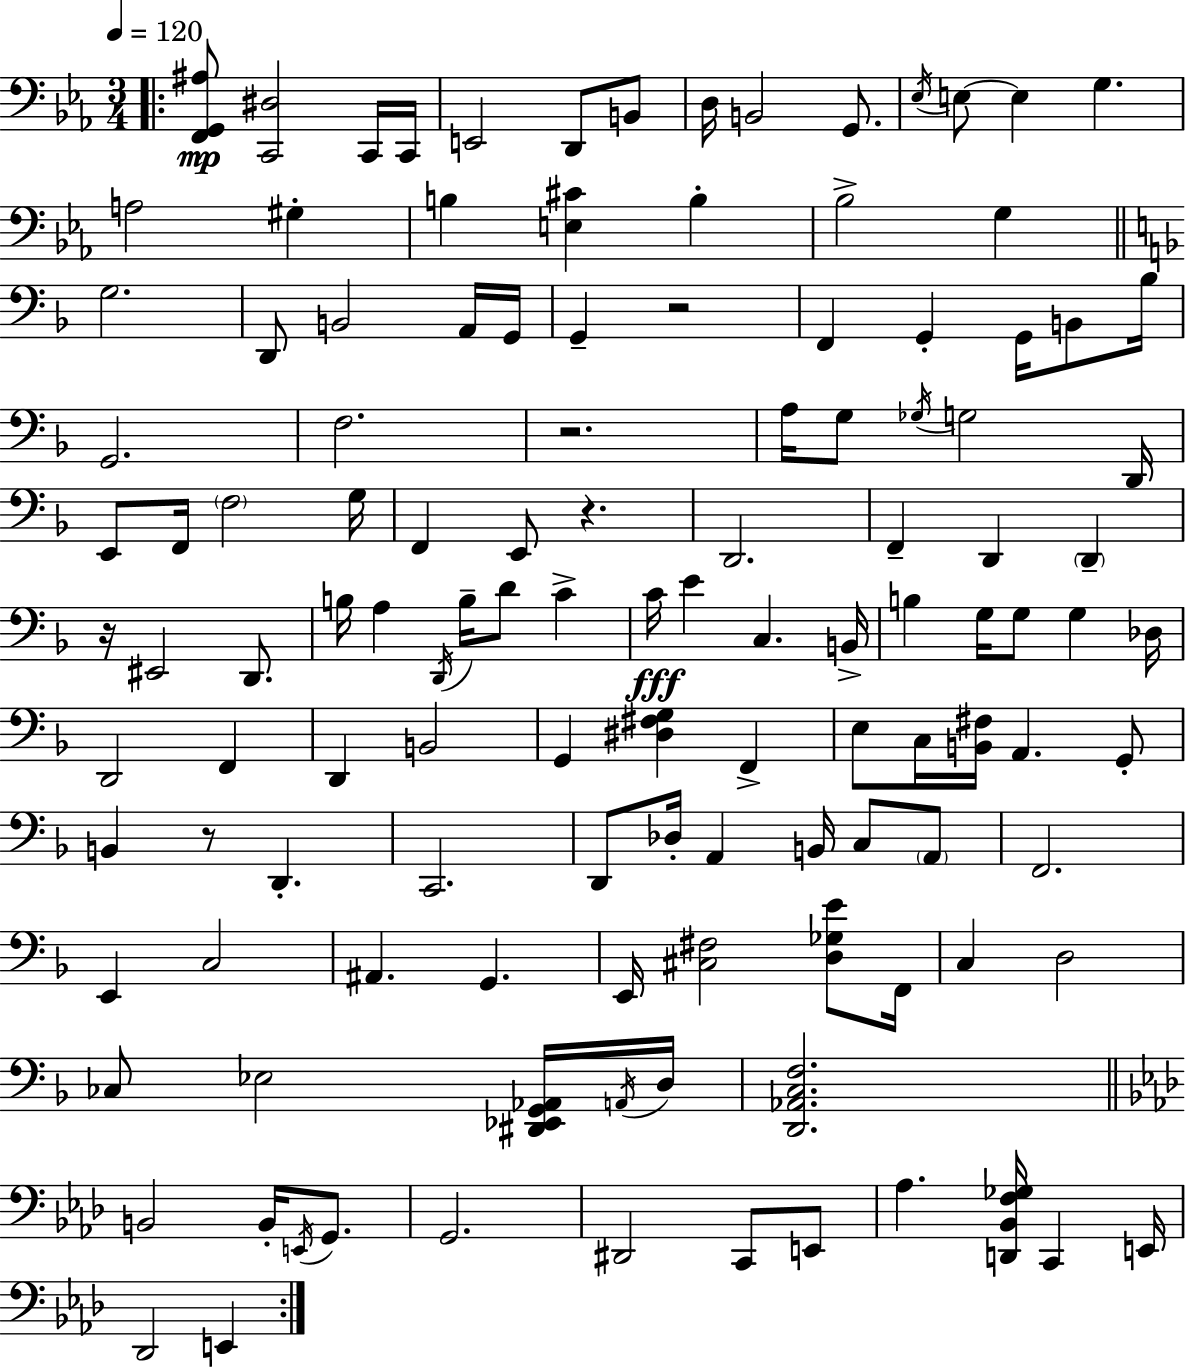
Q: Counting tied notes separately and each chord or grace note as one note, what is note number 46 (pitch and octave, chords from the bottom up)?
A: D2